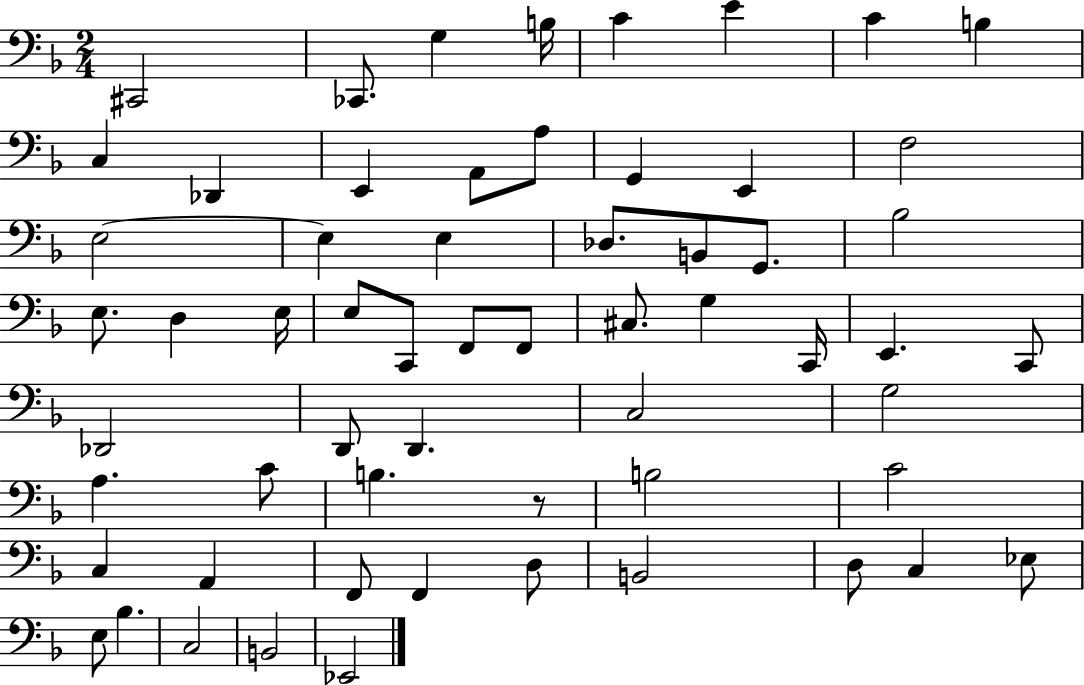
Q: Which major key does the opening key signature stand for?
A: F major